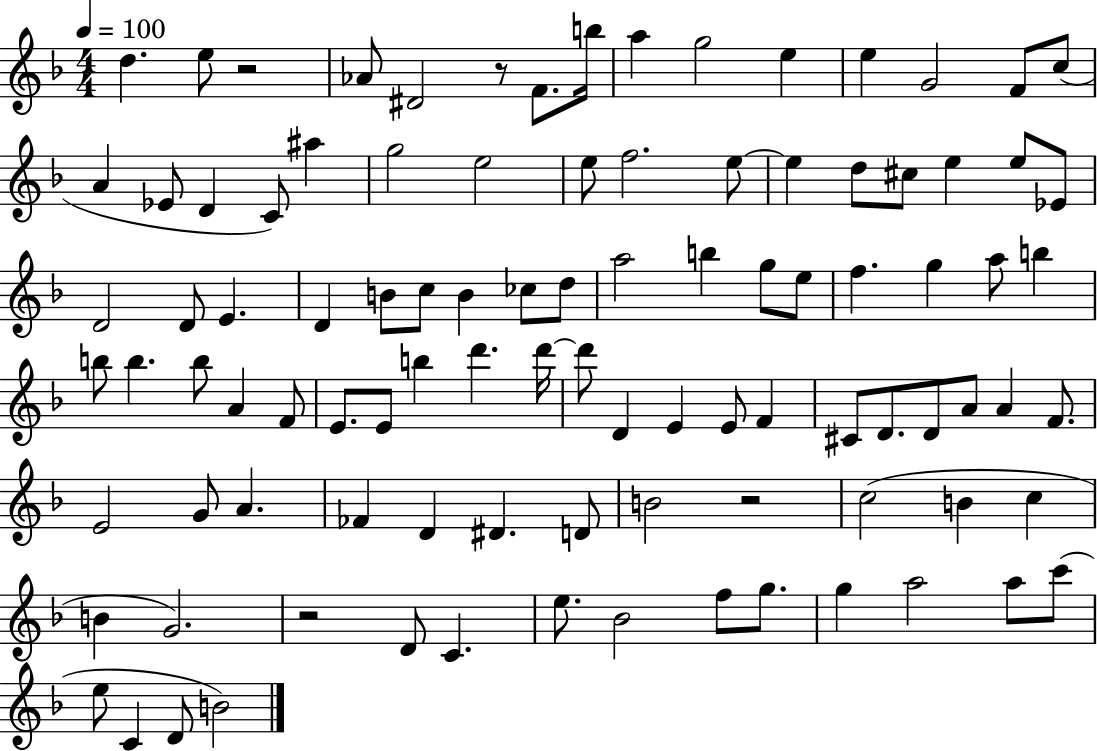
D5/q. E5/e R/h Ab4/e D#4/h R/e F4/e. B5/s A5/q G5/h E5/q E5/q G4/h F4/e C5/e A4/q Eb4/e D4/q C4/e A#5/q G5/h E5/h E5/e F5/h. E5/e E5/q D5/e C#5/e E5/q E5/e Eb4/e D4/h D4/e E4/q. D4/q B4/e C5/e B4/q Cb5/e D5/e A5/h B5/q G5/e E5/e F5/q. G5/q A5/e B5/q B5/e B5/q. B5/e A4/q F4/e E4/e. E4/e B5/q D6/q. D6/s D6/e D4/q E4/q E4/e F4/q C#4/e D4/e. D4/e A4/e A4/q F4/e. E4/h G4/e A4/q. Fb4/q D4/q D#4/q. D4/e B4/h R/h C5/h B4/q C5/q B4/q G4/h. R/h D4/e C4/q. E5/e. Bb4/h F5/e G5/e. G5/q A5/h A5/e C6/e E5/e C4/q D4/e B4/h